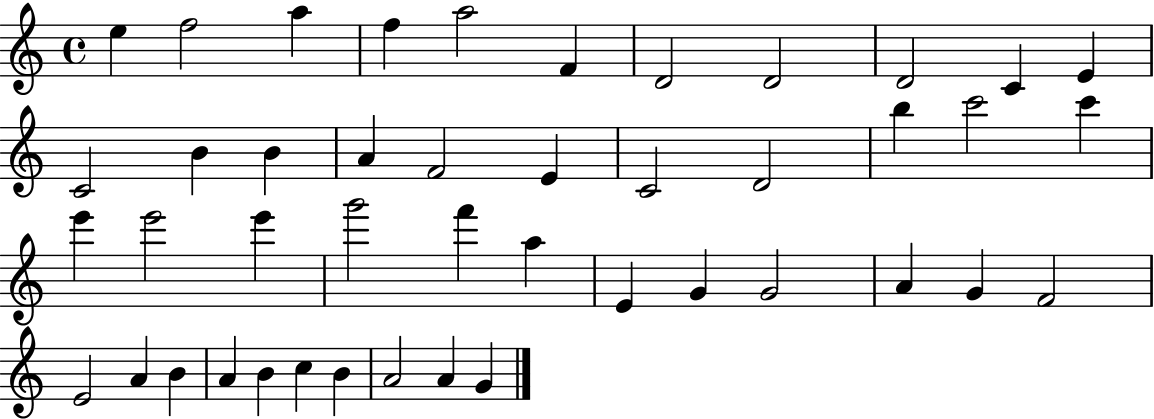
X:1
T:
M:C
L:1/8
K:C
e2 f4 a2 | f2 a4 F2 | D4 D4 | D4 C2 E2 |
C4 B2 B2 | A2 F4 E2 | C4 D4 | b2 c'4 c'2 |
e'2 e'4 e'2 | g'4 f'2 a2 | E2 G2 G4 | A2 G2 F4 |
E4 A2 B2 | A2 B2 c2 B2 | A4 A2 G2 |]